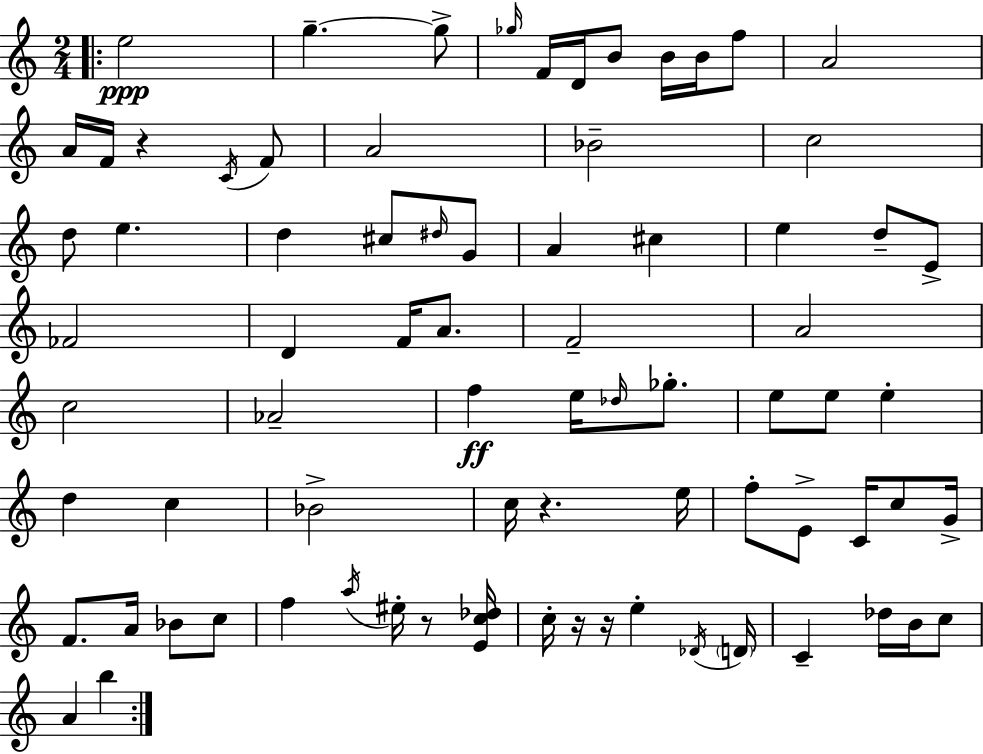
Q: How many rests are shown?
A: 5